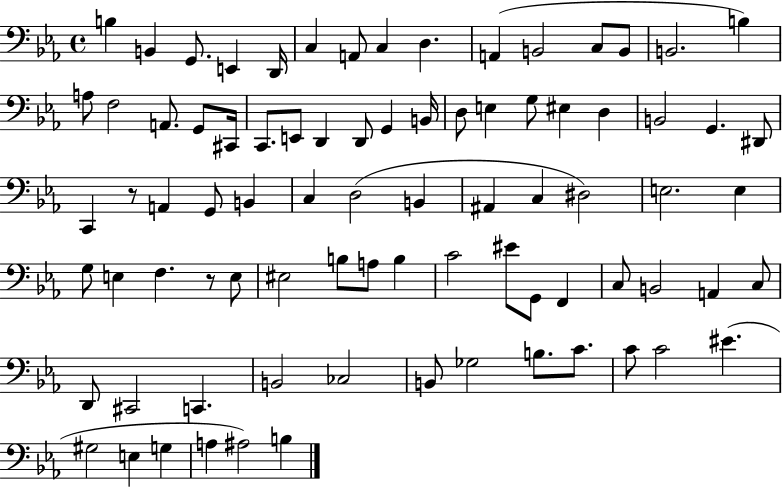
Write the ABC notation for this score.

X:1
T:
M:C
L:1/8
K:Eb clef=bass
=B,2 =B,,2 G,,3/2 =E,,2 D,,/2 | C,2 =A,, C,2 D,3 | (=A,,2 =B,,4 C, =B,, | =B,,6 =B,2) |
=A, F,4 =A,,3/2 G,, ^C,,/2 | C,,3/2 =E,, D,,2 D,, G,,2 =B,,/2 | D, =E,2 G, ^E,2 D,2 | =B,,4 G,,3 ^D,, |
C,,2 z =A,,2 G,, =B,,2 | C,2 (D,4 =B,,2 | ^A,,2 C,2 ^D,4) | =E,6 =E,2 |
G, =E,2 F,3 z =E, | ^E,4 =B, =A, =B,2 | C4 ^E G,, F,,2 | C, =B,,4 =A,,2 C, |
D,, ^C,,4 =C,,3 | =B,,4 _C,4 | =B,, _G,4 =B,3/2 C3/2 | C C4 (^E3 |
^G,4 =E,2 =G,2 | =A,2 ^A,4) =B,2 |]